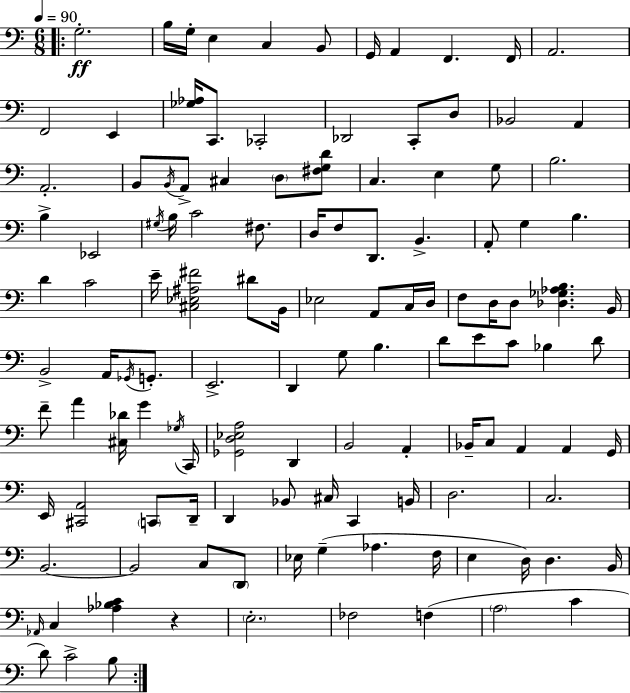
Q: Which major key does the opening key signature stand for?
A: C major